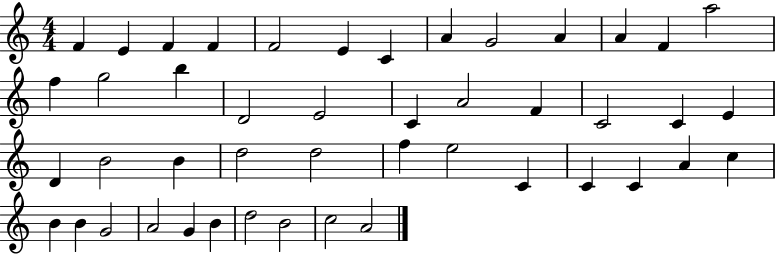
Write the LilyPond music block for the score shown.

{
  \clef treble
  \numericTimeSignature
  \time 4/4
  \key c \major
  f'4 e'4 f'4 f'4 | f'2 e'4 c'4 | a'4 g'2 a'4 | a'4 f'4 a''2 | \break f''4 g''2 b''4 | d'2 e'2 | c'4 a'2 f'4 | c'2 c'4 e'4 | \break d'4 b'2 b'4 | d''2 d''2 | f''4 e''2 c'4 | c'4 c'4 a'4 c''4 | \break b'4 b'4 g'2 | a'2 g'4 b'4 | d''2 b'2 | c''2 a'2 | \break \bar "|."
}